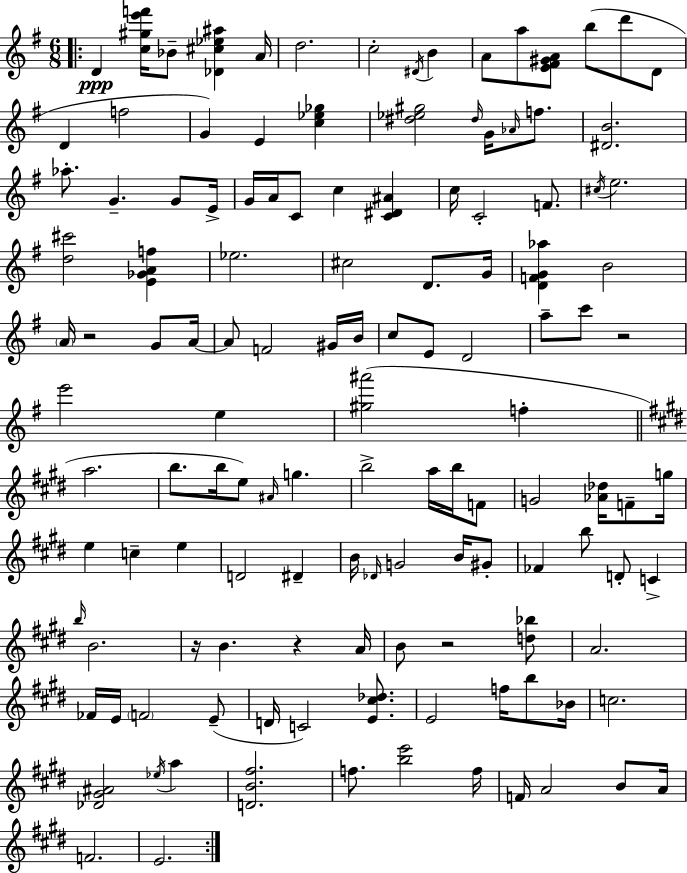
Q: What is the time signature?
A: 6/8